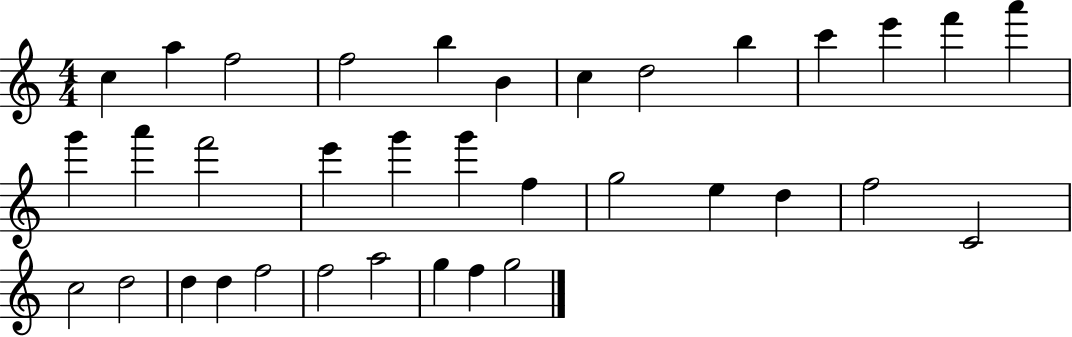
{
  \clef treble
  \numericTimeSignature
  \time 4/4
  \key c \major
  c''4 a''4 f''2 | f''2 b''4 b'4 | c''4 d''2 b''4 | c'''4 e'''4 f'''4 a'''4 | \break g'''4 a'''4 f'''2 | e'''4 g'''4 g'''4 f''4 | g''2 e''4 d''4 | f''2 c'2 | \break c''2 d''2 | d''4 d''4 f''2 | f''2 a''2 | g''4 f''4 g''2 | \break \bar "|."
}